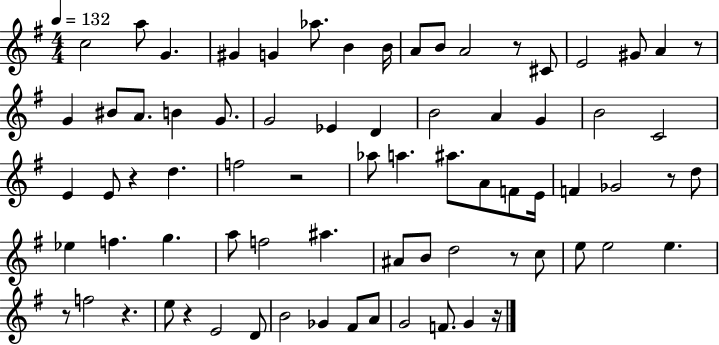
{
  \clef treble
  \numericTimeSignature
  \time 4/4
  \key g \major
  \tempo 4 = 132
  c''2 a''8 g'4. | gis'4 g'4 aes''8. b'4 b'16 | a'8 b'8 a'2 r8 cis'8 | e'2 gis'8 a'4 r8 | \break g'4 bis'8 a'8. b'4 g'8. | g'2 ees'4 d'4 | b'2 a'4 g'4 | b'2 c'2 | \break e'4 e'8 r4 d''4. | f''2 r2 | aes''8 a''4. ais''8. a'8 f'8 e'16 | f'4 ges'2 r8 d''8 | \break ees''4 f''4. g''4. | a''8 f''2 ais''4. | ais'8 b'8 d''2 r8 c''8 | e''8 e''2 e''4. | \break r8 f''2 r4. | e''8 r4 e'2 d'8 | b'2 ges'4 fis'8 a'8 | g'2 f'8. g'4 r16 | \break \bar "|."
}